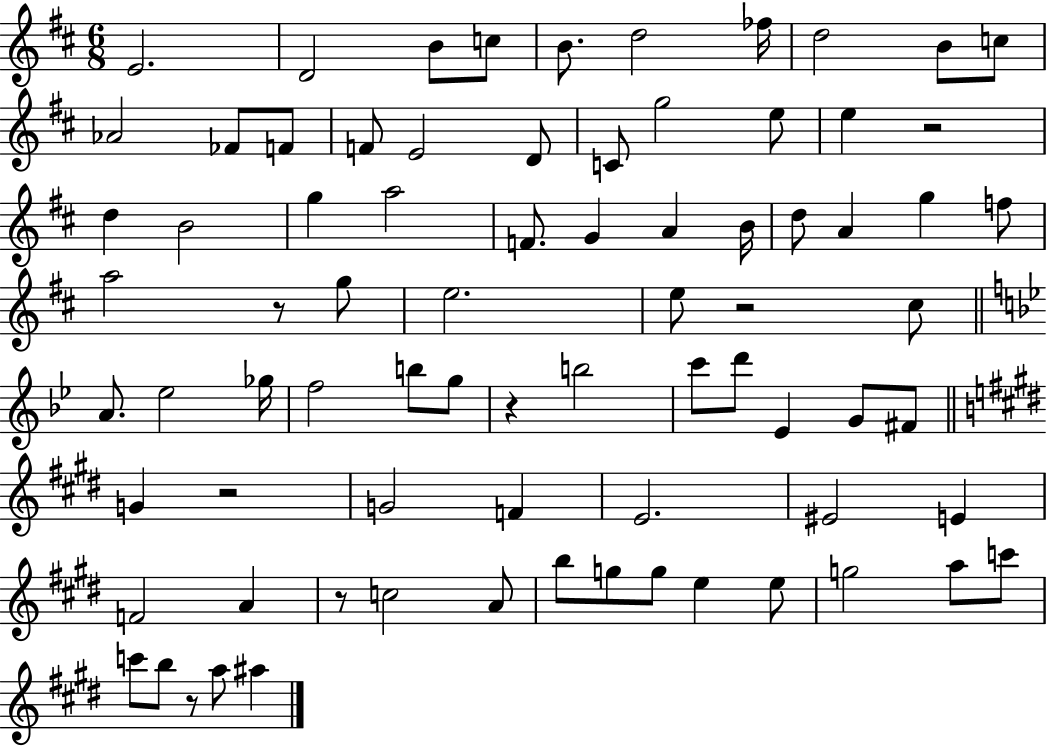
X:1
T:
M:6/8
L:1/8
K:D
E6 | D4 B =c | B3/2 d4 _f/2 | d4 B =c |
_A4 _F =F | =F E4 D | =C g4 e | e2 z4 |
d2 B4 | g2 a4 | =F3/2 G2 A2 B/2 | d A2 g2 =f |
a4 z g | e6 | e z4 c ||
K:Bb
A3/2 e4 _g/2 | f4 =b g | z2 =b4 | c' d' E2 G ^F ||
K:E
=G2 z4 | =G4 =F2 | E6 | ^E4 =E2 |
=F4 A2 | z =c4 A | b =g =g e2 e | =g4 a =c' |
=c' b z a ^a2 |]